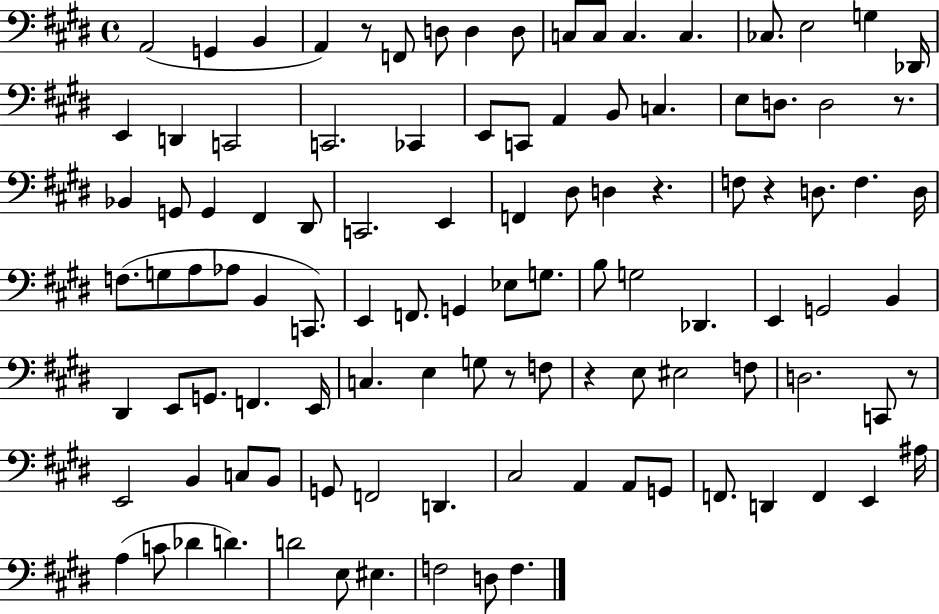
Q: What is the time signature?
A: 4/4